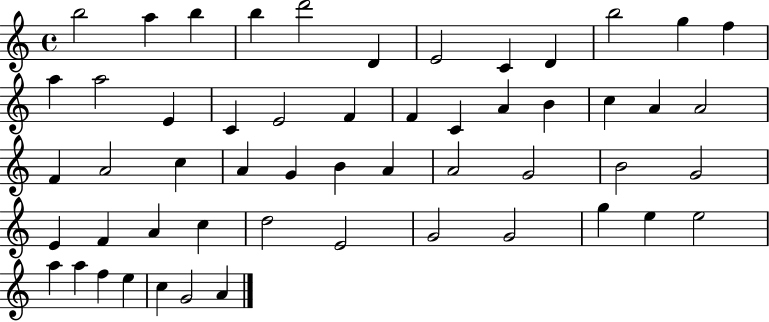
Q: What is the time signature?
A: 4/4